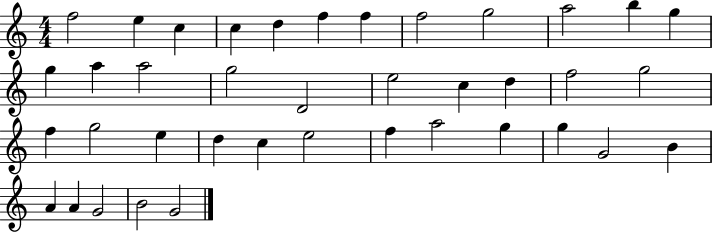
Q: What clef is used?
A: treble